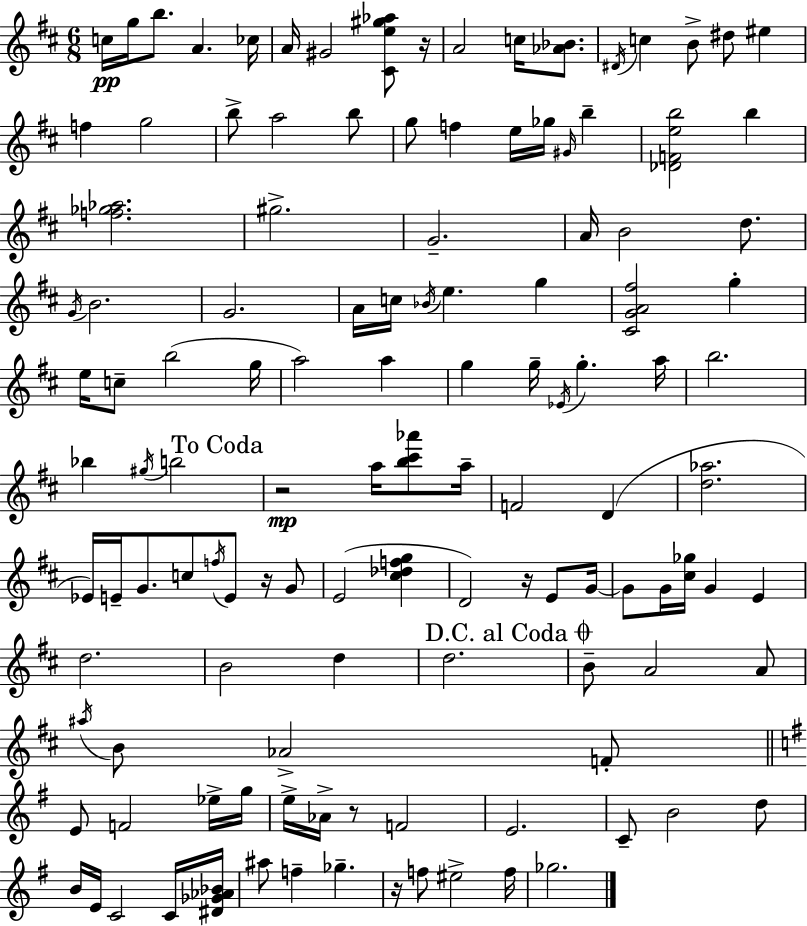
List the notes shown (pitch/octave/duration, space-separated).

C5/s G5/s B5/e. A4/q. Cb5/s A4/s G#4/h [C#4,E5,G#5,Ab5]/e R/s A4/h C5/s [Ab4,Bb4]/e. {D#4/s} C5/q B4/e D#5/e E#5/q F5/q G5/h B5/e A5/h B5/e G5/e F5/q E5/s Gb5/s {G#4/s} B5/q [Db4,F4,E5,B5]/h B5/q [F5,Gb5,Ab5]/h. G#5/h. G4/h. A4/s B4/h D5/e. {G4/s} B4/h. G4/h. A4/s C5/s {Bb4/s} E5/q. G5/q [C#4,G4,A4,F#5]/h G5/q E5/s C5/e B5/h G5/s A5/h A5/q G5/q G5/s {Eb4/s} G5/q. A5/s B5/h. Bb5/q {G#5/s} B5/h R/h A5/s [B5,C#6,Ab6]/e A5/s F4/h D4/q [D5,Ab5]/h. Eb4/s E4/s G4/e. C5/e {F5/s} E4/e R/s G4/e E4/h [C#5,Db5,F5,G5]/q D4/h R/s E4/e G4/s G4/e G4/s [C#5,Gb5]/s G4/q E4/q D5/h. B4/h D5/q D5/h. B4/e A4/h A4/e {A#5/s} B4/e Ab4/h F4/e E4/e F4/h Eb5/s G5/s E5/s Ab4/s R/e F4/h E4/h. C4/e B4/h D5/e B4/s E4/s C4/h C4/s [D#4,Gb4,Ab4,Bb4]/s A#5/e F5/q Gb5/q. R/s F5/e E#5/h F5/s Gb5/h.